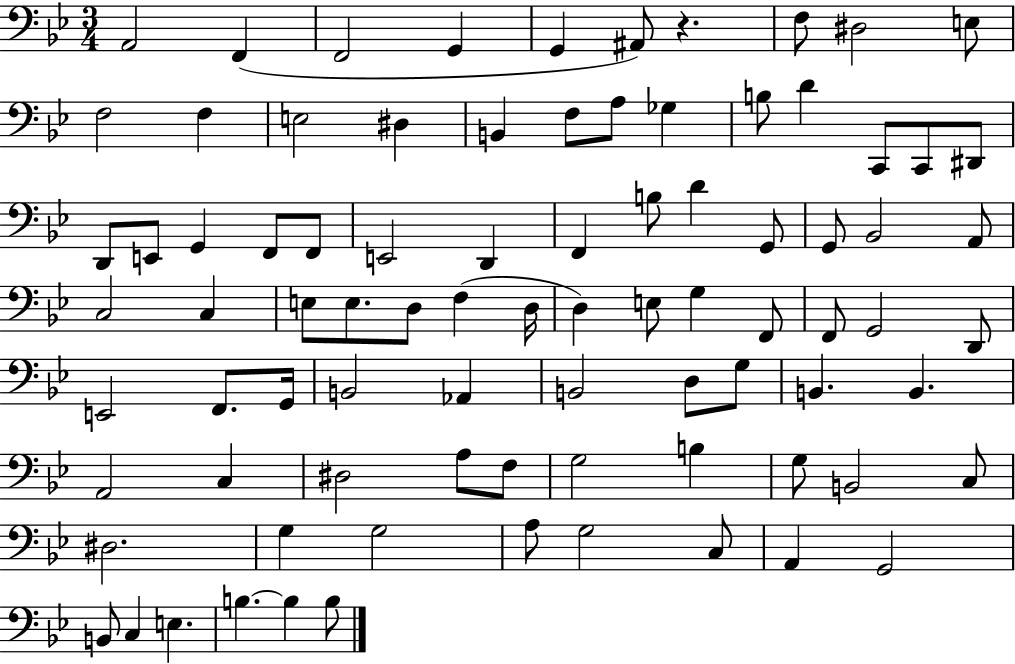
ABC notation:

X:1
T:
M:3/4
L:1/8
K:Bb clef=bass
A,,4 (F,,2 | F,,4 G,,2 | G,,2 ^A,,) z3 | F, ^D,4 =E, |
F,4 F,2 | =E,4 ^D,2 | =B,,2 F, A, _G,2 | =B, D2 C,, C,, ^D,, |
D,, =E,, G,,2 F,, F,, | =E,,4 D,,2 | F,,2 =B, D2 G,, | G,, B,,4 A,, |
C,4 C,2 | =E, =E,3/2 D, (F,2 D,/2 | D,2) =E, G,2 F,, | F,, G,,4 D,, |
=E,,4 F,,3/2 G,,/2 | =B,,4 _A,,2 | =B,,4 D, G, | =B,,3 =B,,3 |
A,,4 C,2 | ^D,4 A, F, | G,4 =B,2 | G, =B,,4 C, |
^D,6 | G,2 G,4 | A, G,4 C, | A,,2 G,,4 |
=B,, C,2 =E,3 | =B,3- =B,2 =B, |]